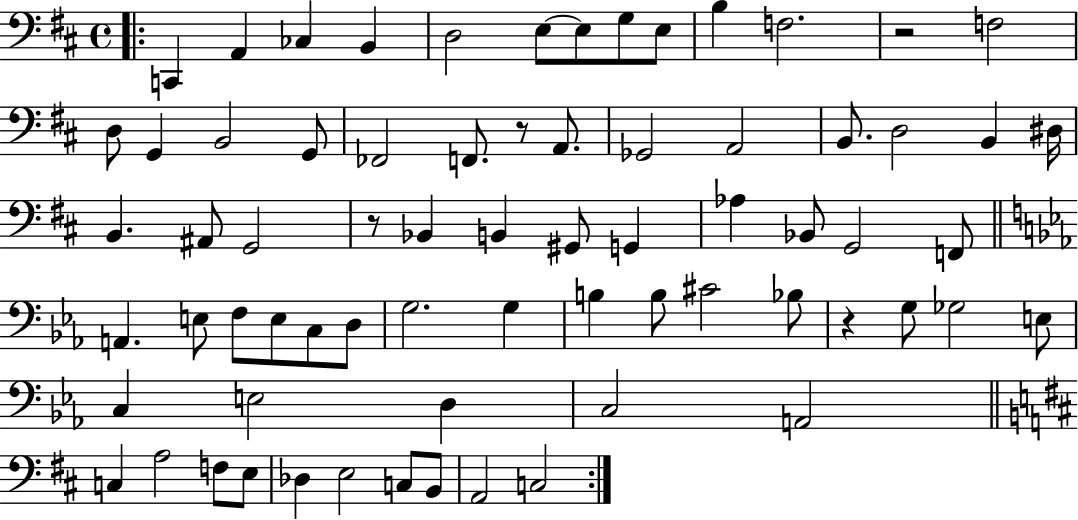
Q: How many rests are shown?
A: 4